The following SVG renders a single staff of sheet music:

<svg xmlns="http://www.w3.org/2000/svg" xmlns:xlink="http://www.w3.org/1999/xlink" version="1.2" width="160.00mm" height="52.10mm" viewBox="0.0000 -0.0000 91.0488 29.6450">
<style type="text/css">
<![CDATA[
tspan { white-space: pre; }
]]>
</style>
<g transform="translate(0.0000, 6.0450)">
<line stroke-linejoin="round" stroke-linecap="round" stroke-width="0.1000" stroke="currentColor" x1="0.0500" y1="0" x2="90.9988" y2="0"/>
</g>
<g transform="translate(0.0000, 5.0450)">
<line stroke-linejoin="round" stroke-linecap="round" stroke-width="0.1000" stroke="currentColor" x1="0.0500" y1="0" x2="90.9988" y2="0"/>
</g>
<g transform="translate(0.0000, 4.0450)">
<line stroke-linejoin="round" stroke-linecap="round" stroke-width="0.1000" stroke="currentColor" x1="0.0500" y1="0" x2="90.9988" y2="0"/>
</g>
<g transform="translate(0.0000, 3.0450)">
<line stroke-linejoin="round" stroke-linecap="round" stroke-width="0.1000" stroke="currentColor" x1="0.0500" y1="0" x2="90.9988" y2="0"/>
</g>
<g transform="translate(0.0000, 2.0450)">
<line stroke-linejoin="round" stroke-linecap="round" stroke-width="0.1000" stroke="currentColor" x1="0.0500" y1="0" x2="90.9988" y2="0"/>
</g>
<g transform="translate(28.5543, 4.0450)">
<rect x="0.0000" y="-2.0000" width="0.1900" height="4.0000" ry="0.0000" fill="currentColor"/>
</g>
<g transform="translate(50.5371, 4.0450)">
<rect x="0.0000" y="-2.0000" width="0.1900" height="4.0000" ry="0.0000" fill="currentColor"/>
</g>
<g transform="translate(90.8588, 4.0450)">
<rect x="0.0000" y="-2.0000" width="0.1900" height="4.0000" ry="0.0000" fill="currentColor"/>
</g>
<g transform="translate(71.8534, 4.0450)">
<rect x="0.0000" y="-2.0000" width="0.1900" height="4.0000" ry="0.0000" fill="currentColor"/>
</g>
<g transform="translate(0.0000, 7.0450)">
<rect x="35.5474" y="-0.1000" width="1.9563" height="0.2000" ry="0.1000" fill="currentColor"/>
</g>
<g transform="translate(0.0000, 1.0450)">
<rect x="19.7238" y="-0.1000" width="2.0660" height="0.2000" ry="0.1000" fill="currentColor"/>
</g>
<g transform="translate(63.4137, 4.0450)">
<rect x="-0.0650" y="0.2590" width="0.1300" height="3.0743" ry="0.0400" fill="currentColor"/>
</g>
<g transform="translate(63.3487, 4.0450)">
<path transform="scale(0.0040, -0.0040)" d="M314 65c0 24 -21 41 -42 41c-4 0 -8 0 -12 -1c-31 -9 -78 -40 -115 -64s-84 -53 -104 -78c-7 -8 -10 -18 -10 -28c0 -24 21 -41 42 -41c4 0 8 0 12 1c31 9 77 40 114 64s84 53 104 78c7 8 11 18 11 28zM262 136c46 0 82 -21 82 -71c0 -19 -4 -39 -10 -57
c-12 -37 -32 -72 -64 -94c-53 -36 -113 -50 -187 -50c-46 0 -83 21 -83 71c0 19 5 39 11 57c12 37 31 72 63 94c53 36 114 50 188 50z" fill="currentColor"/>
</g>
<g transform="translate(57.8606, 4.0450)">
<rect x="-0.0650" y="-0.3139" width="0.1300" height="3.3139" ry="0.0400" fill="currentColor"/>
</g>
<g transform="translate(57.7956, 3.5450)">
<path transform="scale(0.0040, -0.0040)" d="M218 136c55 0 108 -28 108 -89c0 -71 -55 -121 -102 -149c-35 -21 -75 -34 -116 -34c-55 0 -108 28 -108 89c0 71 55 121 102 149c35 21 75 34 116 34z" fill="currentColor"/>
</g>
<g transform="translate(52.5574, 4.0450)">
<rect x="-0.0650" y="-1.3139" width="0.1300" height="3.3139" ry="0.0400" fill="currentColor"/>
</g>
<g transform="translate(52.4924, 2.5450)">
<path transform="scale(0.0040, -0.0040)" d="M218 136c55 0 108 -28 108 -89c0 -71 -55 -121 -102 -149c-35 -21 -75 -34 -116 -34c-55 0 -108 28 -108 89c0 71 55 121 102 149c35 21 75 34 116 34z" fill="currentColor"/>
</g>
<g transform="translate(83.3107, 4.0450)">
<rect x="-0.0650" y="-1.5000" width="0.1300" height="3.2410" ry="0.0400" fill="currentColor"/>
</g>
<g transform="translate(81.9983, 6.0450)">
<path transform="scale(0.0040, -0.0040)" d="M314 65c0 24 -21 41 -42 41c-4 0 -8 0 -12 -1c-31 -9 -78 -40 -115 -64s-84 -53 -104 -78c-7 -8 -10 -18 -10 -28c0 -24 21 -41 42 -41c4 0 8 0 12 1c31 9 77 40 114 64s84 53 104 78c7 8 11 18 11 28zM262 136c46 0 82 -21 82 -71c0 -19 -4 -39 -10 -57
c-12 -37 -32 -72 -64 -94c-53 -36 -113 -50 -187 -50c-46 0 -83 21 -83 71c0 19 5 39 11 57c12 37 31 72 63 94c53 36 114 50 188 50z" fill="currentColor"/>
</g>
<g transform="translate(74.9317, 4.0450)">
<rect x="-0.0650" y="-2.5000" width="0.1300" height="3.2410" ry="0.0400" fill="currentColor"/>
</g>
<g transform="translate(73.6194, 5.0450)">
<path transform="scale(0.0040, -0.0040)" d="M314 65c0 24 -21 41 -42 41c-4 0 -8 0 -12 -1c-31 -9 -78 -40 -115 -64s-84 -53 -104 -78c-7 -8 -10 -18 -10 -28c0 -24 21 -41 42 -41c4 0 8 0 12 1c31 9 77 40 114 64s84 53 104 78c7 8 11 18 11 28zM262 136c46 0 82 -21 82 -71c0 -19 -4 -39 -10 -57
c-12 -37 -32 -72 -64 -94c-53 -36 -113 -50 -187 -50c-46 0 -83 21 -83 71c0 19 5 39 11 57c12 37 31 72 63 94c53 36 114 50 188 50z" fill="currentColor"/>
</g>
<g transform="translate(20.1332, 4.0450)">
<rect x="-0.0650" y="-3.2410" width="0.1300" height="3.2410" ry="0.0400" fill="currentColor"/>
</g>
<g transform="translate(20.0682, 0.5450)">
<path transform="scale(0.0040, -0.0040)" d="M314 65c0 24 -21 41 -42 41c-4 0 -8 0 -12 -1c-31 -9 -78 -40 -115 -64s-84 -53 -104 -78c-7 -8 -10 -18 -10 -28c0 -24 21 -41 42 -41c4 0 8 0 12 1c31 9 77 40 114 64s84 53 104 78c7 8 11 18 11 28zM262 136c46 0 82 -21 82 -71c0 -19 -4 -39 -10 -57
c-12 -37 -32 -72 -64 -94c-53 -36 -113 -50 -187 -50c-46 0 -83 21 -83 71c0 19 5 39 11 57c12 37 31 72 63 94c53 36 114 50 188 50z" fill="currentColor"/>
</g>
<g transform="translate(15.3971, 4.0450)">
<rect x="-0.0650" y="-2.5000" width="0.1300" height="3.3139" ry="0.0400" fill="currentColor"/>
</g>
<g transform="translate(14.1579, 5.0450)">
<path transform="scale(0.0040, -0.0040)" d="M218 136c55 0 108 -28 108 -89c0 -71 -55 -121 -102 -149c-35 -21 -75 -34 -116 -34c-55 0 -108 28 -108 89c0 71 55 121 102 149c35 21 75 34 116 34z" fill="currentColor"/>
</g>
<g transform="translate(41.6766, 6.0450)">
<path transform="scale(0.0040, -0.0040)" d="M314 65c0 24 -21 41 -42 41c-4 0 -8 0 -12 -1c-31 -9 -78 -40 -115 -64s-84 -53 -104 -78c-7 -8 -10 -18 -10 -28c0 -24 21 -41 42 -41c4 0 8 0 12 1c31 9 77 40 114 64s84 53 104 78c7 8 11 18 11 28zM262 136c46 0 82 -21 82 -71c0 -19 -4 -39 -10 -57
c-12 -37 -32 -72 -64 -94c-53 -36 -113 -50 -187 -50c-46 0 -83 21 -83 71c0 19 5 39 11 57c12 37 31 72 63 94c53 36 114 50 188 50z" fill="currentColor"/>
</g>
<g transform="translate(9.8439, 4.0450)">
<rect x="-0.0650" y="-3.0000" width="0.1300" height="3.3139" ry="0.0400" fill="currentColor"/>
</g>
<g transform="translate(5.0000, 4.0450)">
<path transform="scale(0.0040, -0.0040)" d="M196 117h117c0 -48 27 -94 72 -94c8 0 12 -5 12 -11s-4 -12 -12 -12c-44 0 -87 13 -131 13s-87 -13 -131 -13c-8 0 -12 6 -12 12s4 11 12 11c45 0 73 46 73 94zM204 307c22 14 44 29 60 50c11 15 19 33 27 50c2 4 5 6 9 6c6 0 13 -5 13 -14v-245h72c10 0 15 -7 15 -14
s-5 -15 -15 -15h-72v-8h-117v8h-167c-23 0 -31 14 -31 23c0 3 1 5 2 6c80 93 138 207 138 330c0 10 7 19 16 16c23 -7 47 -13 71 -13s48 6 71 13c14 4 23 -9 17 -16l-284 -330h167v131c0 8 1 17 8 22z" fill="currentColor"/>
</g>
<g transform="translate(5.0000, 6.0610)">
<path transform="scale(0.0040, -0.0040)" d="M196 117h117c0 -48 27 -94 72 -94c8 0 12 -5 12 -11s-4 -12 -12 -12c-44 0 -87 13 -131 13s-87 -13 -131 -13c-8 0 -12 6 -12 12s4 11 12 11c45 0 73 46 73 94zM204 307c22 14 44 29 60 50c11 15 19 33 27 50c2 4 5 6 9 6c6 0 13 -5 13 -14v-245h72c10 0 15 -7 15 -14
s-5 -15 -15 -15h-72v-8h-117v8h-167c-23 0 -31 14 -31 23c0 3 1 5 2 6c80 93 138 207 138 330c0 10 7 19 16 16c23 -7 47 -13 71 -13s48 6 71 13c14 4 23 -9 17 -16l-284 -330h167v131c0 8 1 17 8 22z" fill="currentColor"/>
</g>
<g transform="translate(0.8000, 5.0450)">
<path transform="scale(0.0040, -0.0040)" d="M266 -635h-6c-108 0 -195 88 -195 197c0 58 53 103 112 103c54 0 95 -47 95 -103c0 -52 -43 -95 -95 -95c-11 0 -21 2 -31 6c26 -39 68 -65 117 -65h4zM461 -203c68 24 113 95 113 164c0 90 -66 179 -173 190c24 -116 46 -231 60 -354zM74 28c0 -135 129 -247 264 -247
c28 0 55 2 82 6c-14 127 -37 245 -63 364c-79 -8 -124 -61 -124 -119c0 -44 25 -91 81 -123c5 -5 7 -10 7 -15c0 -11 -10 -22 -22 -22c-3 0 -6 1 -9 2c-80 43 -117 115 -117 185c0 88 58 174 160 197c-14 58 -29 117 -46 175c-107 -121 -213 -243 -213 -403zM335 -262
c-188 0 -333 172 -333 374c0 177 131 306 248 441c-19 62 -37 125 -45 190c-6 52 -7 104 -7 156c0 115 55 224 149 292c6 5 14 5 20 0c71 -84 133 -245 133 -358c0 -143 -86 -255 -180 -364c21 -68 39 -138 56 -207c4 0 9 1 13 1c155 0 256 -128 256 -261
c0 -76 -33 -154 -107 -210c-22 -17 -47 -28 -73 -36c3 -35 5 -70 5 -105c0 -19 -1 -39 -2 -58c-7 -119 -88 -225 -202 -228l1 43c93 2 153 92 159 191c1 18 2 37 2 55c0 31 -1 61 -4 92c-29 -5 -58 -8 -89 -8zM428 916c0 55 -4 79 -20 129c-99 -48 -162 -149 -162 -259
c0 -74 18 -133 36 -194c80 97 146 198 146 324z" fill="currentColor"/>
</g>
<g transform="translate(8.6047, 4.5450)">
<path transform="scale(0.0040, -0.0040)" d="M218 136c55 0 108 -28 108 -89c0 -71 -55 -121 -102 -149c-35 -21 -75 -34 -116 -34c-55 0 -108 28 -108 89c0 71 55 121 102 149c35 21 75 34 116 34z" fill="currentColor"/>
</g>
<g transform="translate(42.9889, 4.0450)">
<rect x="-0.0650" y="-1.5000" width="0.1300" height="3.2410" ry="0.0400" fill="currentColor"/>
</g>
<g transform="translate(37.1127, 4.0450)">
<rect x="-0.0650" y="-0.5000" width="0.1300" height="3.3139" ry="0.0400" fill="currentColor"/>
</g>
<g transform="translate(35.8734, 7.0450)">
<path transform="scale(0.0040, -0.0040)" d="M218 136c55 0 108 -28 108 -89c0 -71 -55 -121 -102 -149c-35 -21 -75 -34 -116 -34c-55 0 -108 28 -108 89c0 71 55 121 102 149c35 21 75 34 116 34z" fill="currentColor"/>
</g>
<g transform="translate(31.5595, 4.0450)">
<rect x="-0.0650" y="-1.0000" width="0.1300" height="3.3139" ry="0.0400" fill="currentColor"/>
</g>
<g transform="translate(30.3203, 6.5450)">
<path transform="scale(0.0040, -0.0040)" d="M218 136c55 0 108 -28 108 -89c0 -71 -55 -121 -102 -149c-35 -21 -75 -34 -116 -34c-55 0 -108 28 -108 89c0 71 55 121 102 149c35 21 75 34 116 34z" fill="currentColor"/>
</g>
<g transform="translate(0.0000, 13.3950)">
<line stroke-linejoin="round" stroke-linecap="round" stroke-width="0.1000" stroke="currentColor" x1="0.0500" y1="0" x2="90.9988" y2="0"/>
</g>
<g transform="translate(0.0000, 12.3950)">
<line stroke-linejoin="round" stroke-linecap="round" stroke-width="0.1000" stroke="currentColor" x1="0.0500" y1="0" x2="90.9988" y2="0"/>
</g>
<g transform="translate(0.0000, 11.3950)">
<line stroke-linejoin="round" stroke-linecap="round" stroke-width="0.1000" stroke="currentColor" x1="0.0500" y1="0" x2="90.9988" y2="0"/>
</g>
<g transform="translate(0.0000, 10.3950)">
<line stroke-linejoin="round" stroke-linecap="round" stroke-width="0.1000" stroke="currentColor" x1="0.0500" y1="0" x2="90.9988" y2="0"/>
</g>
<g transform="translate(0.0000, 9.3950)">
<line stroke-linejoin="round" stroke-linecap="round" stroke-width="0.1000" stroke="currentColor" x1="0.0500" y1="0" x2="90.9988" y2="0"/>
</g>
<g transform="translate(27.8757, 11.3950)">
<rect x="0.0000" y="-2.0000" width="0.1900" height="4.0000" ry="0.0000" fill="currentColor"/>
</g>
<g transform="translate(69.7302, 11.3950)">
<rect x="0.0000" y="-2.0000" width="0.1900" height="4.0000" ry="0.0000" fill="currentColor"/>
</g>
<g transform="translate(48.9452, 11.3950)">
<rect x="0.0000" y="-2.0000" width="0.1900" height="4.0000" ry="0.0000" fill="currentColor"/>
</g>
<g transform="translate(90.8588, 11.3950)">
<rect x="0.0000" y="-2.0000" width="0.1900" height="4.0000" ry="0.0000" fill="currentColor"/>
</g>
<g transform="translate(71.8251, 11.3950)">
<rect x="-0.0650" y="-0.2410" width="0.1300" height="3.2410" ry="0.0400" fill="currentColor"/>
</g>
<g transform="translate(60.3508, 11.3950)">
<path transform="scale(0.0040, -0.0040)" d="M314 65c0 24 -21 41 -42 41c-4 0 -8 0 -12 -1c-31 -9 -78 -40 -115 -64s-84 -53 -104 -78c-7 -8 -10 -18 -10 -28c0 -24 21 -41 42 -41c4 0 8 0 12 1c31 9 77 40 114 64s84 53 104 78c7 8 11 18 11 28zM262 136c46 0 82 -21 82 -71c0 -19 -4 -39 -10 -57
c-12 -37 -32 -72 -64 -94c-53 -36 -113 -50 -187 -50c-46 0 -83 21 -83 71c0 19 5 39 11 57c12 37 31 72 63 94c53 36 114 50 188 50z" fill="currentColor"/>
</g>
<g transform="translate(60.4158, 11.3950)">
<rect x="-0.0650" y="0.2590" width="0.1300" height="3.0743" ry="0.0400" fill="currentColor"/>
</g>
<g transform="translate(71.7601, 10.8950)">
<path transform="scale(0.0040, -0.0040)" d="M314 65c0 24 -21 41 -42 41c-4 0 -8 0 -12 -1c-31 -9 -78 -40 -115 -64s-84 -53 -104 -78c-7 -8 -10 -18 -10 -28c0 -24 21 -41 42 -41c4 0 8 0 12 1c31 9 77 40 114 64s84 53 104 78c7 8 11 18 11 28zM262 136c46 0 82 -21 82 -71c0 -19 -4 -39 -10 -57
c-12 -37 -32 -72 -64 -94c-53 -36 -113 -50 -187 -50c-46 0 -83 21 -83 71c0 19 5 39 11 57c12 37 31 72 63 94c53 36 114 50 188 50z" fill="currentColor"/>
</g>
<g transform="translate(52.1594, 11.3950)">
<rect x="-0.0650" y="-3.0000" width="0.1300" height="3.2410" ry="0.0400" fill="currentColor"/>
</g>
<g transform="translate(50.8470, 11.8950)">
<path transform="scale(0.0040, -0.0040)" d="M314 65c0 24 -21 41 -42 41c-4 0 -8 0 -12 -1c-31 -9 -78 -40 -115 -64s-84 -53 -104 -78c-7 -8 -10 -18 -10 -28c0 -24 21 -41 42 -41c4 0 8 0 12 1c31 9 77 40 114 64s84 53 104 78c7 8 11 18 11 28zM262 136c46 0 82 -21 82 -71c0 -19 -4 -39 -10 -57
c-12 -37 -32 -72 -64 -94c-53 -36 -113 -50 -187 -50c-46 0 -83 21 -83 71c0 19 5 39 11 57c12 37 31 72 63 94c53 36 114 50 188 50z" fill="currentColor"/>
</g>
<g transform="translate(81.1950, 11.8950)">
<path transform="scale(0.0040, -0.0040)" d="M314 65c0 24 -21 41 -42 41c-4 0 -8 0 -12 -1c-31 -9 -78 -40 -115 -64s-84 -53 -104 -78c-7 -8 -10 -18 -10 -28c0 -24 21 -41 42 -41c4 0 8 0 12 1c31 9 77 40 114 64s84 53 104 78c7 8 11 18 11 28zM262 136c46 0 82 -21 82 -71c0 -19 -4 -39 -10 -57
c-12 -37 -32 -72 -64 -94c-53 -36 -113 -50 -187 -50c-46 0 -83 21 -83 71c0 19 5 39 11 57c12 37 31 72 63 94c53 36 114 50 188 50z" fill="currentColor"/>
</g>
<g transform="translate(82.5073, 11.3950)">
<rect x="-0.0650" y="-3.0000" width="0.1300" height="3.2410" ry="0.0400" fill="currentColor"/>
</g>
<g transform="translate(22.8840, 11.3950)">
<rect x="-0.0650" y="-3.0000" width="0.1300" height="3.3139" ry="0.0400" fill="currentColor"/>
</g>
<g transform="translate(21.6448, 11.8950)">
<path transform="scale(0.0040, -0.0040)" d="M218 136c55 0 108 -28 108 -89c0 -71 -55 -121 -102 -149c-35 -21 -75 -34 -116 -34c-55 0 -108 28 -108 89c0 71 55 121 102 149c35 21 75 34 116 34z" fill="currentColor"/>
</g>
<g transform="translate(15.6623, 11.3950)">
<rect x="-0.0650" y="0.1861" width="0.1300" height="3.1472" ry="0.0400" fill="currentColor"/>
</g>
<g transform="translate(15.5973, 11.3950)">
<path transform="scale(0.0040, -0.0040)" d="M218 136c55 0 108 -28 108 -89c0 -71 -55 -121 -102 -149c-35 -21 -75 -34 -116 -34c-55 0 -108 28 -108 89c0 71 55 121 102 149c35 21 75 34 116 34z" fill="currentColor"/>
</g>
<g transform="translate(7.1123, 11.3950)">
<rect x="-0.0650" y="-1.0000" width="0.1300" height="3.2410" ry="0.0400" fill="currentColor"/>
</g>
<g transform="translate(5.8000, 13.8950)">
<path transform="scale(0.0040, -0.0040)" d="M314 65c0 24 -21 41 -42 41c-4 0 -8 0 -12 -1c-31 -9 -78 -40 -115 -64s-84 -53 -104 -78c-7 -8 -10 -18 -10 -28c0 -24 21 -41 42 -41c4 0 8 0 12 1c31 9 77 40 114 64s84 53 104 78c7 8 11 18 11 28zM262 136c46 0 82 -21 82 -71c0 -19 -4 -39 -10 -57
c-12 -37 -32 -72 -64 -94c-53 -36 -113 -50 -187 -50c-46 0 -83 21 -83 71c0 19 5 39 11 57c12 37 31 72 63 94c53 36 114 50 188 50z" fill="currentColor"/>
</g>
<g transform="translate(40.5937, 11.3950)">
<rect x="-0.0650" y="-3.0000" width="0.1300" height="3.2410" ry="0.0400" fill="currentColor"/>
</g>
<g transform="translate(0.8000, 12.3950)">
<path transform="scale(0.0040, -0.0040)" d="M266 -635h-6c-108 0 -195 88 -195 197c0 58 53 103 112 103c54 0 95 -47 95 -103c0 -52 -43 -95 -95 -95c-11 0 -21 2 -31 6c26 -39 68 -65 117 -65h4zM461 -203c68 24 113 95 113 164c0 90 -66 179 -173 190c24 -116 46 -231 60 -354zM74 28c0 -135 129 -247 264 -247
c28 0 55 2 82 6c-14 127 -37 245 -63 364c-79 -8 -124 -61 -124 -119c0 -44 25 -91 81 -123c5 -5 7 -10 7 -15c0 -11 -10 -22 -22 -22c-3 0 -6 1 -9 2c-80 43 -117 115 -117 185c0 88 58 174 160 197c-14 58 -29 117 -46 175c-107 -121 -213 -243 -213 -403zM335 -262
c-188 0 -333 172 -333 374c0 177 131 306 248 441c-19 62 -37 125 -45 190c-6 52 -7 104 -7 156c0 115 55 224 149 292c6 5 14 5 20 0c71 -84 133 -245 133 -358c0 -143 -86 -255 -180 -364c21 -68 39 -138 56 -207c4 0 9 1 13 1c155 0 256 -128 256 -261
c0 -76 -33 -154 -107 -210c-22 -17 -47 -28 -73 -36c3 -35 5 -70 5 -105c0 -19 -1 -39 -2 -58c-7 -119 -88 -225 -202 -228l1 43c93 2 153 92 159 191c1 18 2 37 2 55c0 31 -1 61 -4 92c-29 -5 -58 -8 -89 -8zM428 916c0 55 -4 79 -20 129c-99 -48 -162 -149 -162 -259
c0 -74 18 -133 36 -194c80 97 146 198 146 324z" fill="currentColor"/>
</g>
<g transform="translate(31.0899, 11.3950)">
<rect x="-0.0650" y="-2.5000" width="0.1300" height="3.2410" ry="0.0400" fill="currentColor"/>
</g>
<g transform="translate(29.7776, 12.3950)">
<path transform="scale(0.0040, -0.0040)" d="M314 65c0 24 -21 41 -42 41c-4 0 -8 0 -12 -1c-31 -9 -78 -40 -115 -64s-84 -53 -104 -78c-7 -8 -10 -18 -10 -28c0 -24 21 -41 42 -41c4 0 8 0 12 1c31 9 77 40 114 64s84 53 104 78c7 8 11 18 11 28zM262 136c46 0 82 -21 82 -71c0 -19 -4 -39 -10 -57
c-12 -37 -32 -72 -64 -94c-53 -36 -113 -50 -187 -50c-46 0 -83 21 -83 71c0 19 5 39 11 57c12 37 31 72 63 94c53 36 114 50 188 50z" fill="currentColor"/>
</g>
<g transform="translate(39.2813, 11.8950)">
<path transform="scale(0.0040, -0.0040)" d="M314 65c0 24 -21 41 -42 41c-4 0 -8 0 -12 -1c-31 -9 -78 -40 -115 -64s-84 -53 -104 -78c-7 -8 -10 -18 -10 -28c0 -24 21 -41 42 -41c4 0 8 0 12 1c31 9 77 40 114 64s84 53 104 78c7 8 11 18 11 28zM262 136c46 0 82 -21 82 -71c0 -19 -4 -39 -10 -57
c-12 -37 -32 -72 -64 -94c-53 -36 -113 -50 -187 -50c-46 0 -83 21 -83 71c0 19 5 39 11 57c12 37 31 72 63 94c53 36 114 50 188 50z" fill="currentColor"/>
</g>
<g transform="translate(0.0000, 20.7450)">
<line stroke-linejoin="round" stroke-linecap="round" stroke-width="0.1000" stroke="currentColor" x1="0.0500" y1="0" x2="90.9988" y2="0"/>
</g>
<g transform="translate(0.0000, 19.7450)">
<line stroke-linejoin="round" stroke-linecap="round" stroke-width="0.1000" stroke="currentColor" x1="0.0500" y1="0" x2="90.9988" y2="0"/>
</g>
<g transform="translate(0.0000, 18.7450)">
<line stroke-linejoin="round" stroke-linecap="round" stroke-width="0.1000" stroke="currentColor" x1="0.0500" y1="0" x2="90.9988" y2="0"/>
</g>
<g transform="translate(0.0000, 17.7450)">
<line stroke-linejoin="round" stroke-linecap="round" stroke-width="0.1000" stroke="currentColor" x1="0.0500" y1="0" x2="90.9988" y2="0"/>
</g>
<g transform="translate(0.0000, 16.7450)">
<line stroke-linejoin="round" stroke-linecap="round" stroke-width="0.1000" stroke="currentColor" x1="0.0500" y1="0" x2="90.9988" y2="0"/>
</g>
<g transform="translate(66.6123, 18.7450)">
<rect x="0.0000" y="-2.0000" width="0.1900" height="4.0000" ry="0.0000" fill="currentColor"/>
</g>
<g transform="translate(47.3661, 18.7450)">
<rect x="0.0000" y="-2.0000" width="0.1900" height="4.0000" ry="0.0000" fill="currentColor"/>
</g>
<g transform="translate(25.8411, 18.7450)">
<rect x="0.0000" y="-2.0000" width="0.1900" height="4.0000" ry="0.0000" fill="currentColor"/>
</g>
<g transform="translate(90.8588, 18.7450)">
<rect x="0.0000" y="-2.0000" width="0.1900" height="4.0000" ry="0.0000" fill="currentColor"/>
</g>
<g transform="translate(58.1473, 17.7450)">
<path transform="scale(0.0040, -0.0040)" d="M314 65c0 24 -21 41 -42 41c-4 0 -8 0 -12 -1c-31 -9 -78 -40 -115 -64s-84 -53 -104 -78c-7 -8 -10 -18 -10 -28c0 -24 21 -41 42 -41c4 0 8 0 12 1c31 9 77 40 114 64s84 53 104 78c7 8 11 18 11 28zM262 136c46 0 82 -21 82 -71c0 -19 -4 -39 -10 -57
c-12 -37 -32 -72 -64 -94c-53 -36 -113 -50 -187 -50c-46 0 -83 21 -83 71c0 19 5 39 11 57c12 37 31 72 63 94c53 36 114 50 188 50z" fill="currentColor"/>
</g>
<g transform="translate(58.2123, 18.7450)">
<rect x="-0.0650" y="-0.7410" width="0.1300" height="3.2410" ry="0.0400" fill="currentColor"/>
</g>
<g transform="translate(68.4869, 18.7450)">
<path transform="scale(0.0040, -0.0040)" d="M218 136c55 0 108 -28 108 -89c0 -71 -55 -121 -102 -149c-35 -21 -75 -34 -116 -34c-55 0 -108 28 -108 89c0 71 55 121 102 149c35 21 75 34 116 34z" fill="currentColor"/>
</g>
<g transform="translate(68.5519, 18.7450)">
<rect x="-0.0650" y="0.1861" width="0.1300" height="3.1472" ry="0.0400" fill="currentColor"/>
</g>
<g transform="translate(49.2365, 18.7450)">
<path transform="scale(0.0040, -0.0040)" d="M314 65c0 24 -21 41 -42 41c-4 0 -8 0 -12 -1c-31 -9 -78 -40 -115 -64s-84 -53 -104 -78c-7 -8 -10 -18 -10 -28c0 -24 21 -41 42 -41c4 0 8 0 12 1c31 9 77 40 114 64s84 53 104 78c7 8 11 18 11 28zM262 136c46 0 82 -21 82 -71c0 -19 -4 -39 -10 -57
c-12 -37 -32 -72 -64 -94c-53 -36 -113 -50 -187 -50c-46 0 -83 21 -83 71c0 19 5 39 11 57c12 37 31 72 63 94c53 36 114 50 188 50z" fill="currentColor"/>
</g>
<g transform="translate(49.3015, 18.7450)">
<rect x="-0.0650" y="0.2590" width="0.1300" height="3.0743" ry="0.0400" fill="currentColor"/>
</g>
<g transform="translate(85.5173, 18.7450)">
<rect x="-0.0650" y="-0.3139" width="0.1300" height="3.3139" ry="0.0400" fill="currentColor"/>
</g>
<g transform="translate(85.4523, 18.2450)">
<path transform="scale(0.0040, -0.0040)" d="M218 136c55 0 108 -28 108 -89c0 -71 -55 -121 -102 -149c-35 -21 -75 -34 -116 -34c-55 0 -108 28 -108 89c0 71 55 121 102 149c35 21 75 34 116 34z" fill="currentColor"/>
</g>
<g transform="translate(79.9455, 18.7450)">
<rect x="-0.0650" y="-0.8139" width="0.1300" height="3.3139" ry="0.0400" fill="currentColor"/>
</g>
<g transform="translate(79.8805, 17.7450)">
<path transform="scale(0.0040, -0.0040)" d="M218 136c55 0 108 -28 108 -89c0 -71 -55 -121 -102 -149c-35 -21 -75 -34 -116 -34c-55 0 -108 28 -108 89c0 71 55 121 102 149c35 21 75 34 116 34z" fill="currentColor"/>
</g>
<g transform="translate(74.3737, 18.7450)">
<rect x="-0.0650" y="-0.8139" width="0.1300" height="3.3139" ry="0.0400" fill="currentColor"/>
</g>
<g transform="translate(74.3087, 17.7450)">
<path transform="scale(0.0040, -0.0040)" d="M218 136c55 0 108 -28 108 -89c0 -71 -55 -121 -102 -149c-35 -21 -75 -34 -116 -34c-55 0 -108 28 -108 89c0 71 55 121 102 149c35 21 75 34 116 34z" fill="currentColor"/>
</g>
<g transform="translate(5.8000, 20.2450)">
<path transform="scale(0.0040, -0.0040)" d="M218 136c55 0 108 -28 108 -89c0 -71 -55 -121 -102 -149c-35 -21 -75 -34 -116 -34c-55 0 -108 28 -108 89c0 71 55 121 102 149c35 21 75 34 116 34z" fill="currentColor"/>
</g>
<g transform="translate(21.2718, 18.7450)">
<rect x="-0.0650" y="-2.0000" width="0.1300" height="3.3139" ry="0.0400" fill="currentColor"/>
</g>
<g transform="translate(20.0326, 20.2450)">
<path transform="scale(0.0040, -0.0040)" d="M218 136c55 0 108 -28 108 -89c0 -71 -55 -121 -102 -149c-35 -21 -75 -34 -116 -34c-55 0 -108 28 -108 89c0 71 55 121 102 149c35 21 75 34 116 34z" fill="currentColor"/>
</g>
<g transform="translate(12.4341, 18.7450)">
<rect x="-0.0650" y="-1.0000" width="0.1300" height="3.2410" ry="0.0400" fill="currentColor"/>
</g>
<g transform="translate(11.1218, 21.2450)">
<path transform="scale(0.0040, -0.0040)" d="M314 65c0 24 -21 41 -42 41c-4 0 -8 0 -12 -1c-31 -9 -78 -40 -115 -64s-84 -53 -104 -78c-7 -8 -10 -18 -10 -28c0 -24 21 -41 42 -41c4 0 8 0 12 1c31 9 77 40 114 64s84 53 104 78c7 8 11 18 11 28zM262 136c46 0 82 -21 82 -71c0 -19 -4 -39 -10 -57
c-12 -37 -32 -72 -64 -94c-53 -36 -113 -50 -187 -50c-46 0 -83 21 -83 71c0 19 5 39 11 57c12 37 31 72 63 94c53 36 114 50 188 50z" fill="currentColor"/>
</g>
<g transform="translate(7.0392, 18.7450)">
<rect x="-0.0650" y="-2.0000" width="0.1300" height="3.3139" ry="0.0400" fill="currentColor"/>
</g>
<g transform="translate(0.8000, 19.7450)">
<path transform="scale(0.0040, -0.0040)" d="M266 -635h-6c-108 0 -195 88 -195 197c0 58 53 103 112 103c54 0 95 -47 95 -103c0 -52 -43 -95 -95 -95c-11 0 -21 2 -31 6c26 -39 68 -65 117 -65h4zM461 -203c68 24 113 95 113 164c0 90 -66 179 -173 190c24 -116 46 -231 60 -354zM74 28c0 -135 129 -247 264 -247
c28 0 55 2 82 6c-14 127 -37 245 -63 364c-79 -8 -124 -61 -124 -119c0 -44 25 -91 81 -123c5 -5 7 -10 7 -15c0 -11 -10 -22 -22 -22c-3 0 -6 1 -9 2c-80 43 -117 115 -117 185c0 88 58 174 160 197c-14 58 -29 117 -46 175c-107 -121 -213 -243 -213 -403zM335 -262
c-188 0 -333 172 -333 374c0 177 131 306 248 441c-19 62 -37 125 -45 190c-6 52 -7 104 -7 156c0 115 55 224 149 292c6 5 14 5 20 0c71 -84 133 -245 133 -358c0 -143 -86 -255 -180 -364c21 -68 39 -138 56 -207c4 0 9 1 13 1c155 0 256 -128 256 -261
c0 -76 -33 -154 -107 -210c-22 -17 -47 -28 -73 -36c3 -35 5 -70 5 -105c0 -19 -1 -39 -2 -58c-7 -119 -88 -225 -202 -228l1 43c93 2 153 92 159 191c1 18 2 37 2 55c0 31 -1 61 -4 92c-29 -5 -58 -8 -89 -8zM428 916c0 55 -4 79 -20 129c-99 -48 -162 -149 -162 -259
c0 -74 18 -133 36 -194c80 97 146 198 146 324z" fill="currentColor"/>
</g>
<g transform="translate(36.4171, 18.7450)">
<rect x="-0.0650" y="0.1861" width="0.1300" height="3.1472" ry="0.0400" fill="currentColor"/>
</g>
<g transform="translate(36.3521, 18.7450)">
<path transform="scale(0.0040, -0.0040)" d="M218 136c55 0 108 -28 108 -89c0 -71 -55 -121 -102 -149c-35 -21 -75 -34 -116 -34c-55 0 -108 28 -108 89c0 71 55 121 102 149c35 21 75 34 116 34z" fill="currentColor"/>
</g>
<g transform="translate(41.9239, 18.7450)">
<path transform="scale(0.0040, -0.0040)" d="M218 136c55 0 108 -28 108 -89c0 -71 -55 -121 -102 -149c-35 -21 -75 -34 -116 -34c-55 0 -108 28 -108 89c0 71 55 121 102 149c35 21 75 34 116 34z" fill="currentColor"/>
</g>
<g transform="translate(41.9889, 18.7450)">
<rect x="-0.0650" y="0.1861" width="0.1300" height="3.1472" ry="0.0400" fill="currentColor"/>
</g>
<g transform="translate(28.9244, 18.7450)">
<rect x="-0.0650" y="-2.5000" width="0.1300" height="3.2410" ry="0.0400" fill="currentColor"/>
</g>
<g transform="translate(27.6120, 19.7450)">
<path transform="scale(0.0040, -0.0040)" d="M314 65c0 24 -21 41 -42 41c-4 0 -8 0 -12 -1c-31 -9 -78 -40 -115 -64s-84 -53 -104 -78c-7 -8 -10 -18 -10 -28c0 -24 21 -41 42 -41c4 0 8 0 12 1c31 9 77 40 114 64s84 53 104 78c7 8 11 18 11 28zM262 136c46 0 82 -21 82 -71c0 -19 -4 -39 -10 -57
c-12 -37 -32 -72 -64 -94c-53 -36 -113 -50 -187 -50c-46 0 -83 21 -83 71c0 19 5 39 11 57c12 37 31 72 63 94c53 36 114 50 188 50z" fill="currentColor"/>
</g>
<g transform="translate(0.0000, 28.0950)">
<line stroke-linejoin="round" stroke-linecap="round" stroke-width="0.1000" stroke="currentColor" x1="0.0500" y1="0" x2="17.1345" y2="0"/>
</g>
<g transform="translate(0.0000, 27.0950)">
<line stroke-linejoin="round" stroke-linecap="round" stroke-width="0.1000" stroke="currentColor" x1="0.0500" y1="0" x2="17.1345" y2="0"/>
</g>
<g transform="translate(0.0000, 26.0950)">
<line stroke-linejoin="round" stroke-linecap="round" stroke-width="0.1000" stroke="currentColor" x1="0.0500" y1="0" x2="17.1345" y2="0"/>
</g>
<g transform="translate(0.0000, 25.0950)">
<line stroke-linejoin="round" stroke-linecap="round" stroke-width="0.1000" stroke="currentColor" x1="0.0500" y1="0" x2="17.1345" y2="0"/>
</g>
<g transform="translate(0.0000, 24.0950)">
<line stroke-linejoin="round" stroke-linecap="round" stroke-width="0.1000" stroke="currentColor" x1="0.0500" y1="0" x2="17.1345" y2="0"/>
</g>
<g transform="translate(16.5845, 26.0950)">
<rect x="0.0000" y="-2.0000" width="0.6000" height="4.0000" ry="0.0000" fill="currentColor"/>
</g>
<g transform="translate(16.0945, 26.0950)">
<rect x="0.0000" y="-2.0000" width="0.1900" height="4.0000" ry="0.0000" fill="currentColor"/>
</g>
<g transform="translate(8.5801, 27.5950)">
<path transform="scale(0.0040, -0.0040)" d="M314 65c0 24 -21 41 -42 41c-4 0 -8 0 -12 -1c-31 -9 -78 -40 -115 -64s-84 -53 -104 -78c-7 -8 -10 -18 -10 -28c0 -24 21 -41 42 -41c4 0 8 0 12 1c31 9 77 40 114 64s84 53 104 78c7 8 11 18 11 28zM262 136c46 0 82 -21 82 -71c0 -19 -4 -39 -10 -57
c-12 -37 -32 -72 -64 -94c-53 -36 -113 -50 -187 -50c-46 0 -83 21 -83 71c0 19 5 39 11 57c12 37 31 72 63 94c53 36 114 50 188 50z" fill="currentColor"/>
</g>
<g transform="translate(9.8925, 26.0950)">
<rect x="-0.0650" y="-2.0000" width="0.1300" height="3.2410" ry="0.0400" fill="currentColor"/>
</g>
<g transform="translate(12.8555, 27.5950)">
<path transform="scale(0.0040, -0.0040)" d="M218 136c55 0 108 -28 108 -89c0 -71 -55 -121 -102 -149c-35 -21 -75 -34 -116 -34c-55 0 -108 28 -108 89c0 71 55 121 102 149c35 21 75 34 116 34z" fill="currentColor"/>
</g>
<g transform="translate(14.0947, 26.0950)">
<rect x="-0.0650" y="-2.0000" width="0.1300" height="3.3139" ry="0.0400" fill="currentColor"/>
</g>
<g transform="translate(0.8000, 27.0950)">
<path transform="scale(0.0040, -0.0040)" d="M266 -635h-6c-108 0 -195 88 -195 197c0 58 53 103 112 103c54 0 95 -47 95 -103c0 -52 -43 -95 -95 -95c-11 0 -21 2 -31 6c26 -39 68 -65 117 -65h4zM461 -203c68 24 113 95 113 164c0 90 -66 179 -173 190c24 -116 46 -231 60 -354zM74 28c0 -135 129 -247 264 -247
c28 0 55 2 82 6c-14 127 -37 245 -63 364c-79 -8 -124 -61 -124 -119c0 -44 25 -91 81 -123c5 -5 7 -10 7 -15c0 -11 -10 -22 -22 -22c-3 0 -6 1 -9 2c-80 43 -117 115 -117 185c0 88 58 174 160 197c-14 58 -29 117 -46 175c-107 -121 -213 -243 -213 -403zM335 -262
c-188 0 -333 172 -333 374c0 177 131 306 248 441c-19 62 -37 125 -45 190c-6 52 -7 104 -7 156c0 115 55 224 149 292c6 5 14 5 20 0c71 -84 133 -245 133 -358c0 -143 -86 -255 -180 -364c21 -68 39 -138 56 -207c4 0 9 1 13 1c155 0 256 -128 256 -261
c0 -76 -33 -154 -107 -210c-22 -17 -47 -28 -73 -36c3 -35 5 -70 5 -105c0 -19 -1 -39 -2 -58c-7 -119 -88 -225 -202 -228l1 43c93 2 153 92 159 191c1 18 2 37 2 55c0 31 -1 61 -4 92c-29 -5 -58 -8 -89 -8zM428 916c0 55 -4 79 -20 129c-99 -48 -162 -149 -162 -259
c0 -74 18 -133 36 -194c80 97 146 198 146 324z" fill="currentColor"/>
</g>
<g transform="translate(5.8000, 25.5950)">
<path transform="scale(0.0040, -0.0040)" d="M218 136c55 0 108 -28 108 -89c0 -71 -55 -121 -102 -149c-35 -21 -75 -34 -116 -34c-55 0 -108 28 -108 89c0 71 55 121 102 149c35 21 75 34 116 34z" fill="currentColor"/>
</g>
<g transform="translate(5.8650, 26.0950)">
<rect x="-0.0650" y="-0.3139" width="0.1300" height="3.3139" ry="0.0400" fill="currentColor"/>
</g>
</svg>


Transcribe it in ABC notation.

X:1
T:
M:4/4
L:1/8
K:C
A2 G2 b4 | D2 C2 E4 | e2 c2 B4 | G4 E4 |
D4 B2 A2 | G4 A4 | A4 B4 | c4 A4 |
F2 D4 F2 | G4 B2 B2 | B4 d4 | B2 d2 d2 c2 |
c2 F4 F2 |]